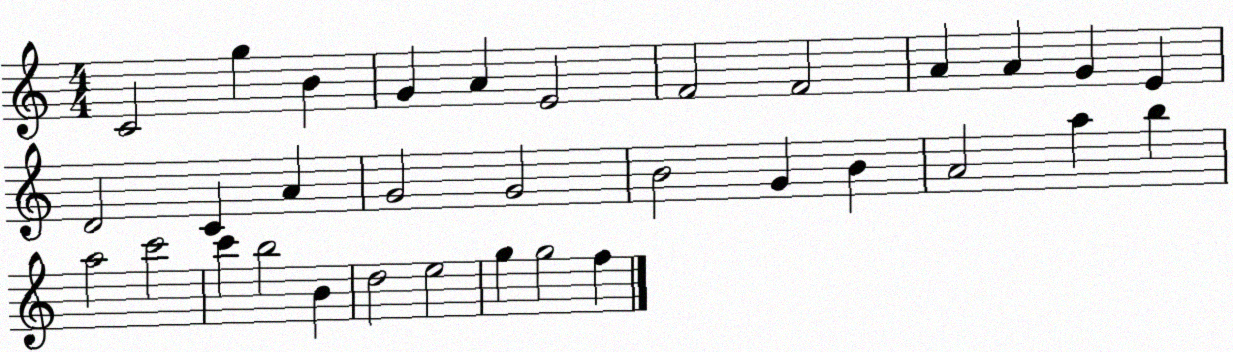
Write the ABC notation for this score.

X:1
T:
M:4/4
L:1/8
K:C
C4 g2 B2 | G2 A2 E4 | F4 F4 | A2 A2 G2 E2 |
D4 C2 A2 | G4 G4 | B4 G2 B2 | A4 a2 b2 |
a4 c'4 | c'2 b4 B2 | d4 e4 | g2 g4 f2 |]